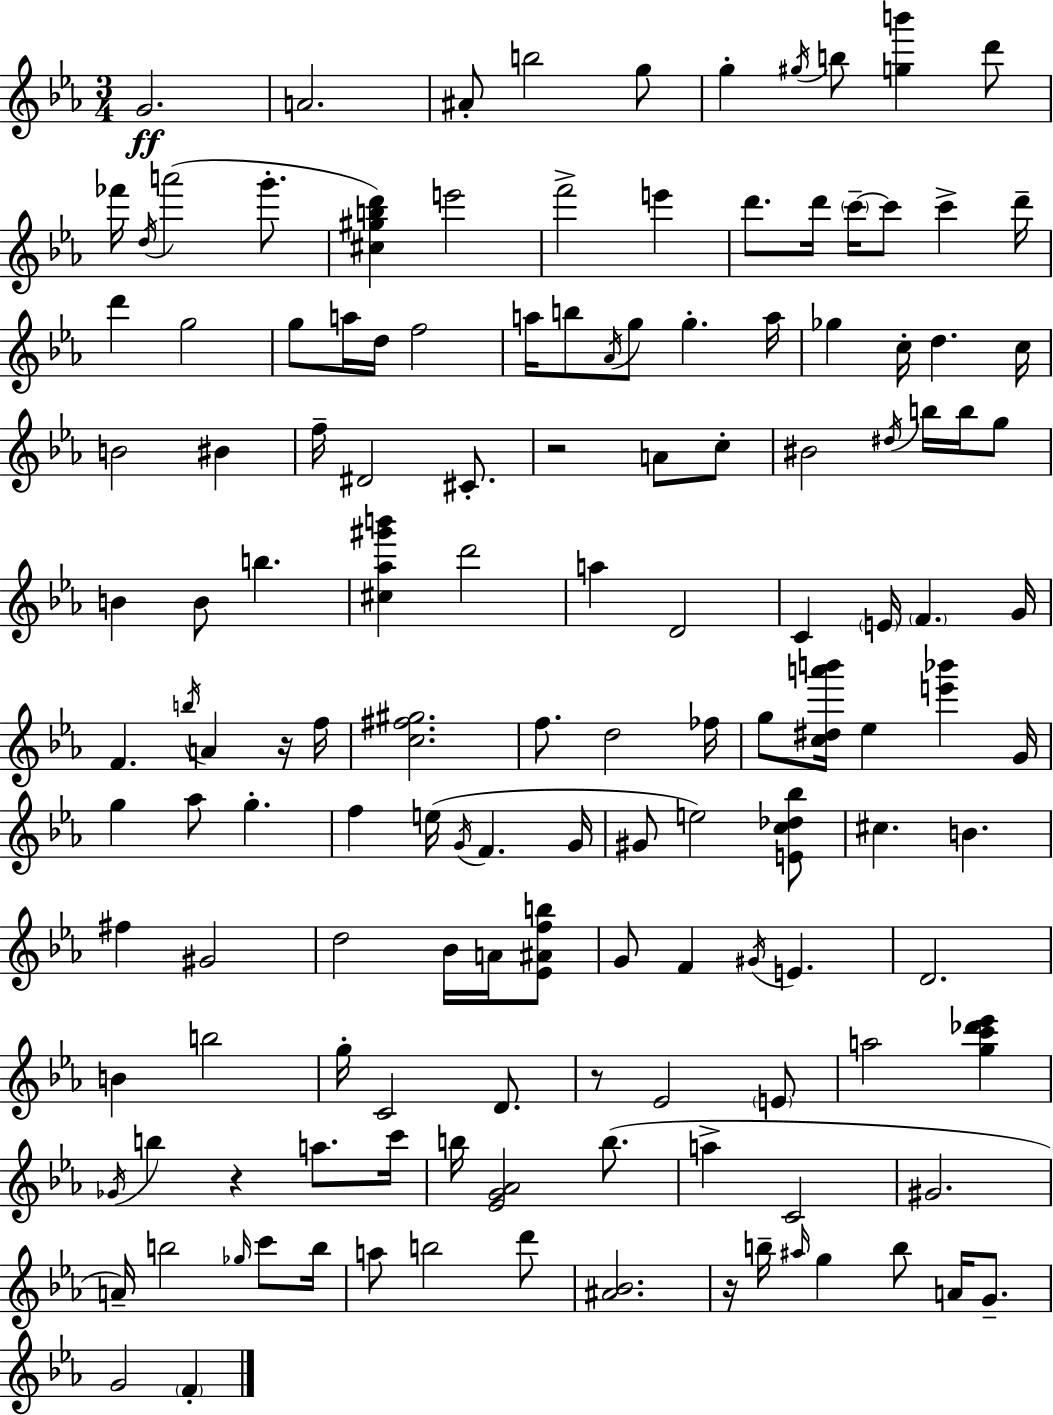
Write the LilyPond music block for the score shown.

{
  \clef treble
  \numericTimeSignature
  \time 3/4
  \key c \minor
  g'2.\ff | a'2. | ais'8-. b''2 g''8 | g''4-. \acciaccatura { gis''16 } b''8 <g'' b'''>4 d'''8 | \break fes'''16 \acciaccatura { d''16 }( a'''2 g'''8.-. | <cis'' gis'' b'' d'''>4) e'''2 | f'''2-> e'''4 | d'''8. d'''16 \parenthesize c'''16--~ c'''8 c'''4-> d'''16-- | \break d'''4 g''2 | g''8 a''16 d''16 f''2 | a''16 b''8 \acciaccatura { aes'16 } g''8 g''4.-. a''16 | ges''4 c''16-. d''4. c''16 | \break b'2 bis'4 | f''16-- dis'2 cis'8.-. | r2 a'8 c''8-. | bis'2 \acciaccatura { dis''16 } b''16 b''16 g''8 | \break b'4 b'8 b''4. | <cis'' aes'' gis''' b'''>4 d'''2 | a''4 d'2 | c'4 \parenthesize e'16 \parenthesize f'4. g'16 | \break f'4. \acciaccatura { b''16 } a'4 r16 f''16 | <c'' fis'' gis''>2. | f''8. d''2 fes''16 | g''8 <c'' dis'' a''' b'''>16 ees''4 <e''' bes'''>4 g'16 | \break g''4 aes''8 g''4.-. | f''4 e''16( \acciaccatura { g'16 } f'4. g'16 | gis'8 e''2) <e' c'' des'' bes''>8 | cis''4. b'4. | \break fis''4 gis'2 | d''2 bes'16 a'16 <ees' ais' f'' b''>8 | g'8 f'4 \acciaccatura { gis'16 } e'4. | d'2. | \break b'4 b''2 | g''16-. c'2 d'8. | r8 ees'2 \parenthesize e'8 | a''2 <g'' c''' des''' ees'''>4 | \break \acciaccatura { ges'16 } b''4 r4 a''8. c'''16 | b''16 <ees' g' aes'>2 b''8.( | a''4-> c'2 | gis'2. | \break a'16--) b''2 \grace { ges''16 } c'''8 b''16 | a''8 b''2 d'''8 | <ais' bes'>2. | r16 b''16-- \grace { ais''16 } g''4 b''8 a'16 g'8.-- | \break g'2 \parenthesize f'4-. | \bar "|."
}